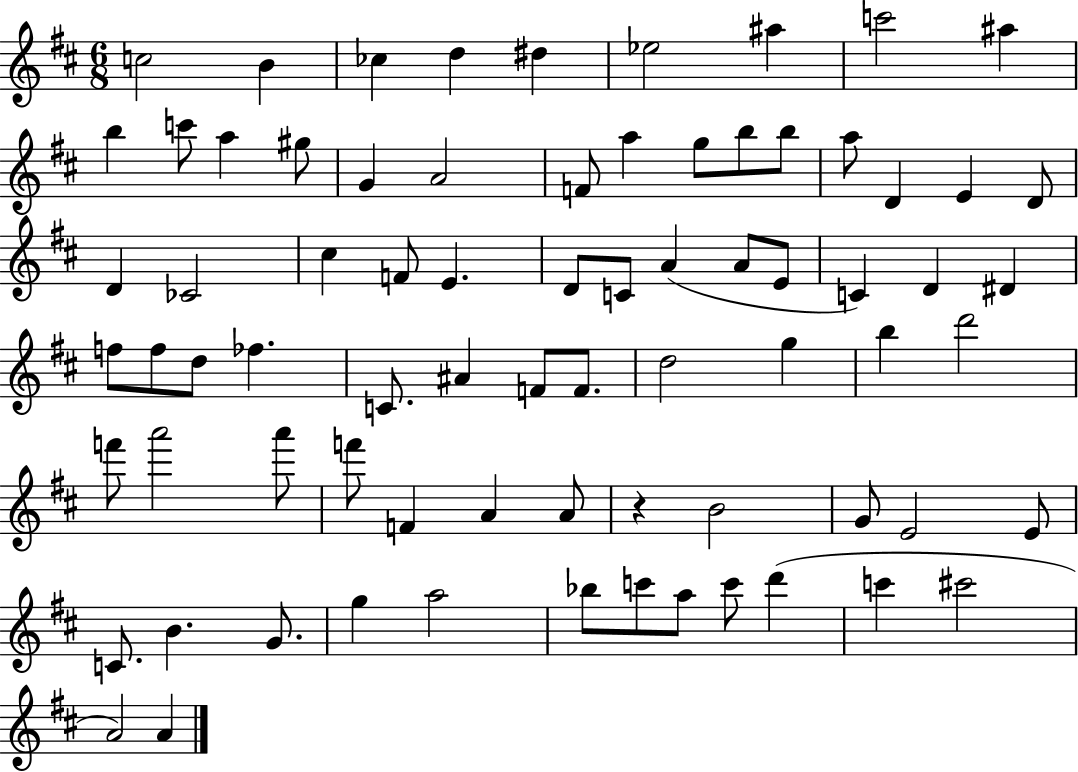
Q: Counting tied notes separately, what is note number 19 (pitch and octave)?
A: B5